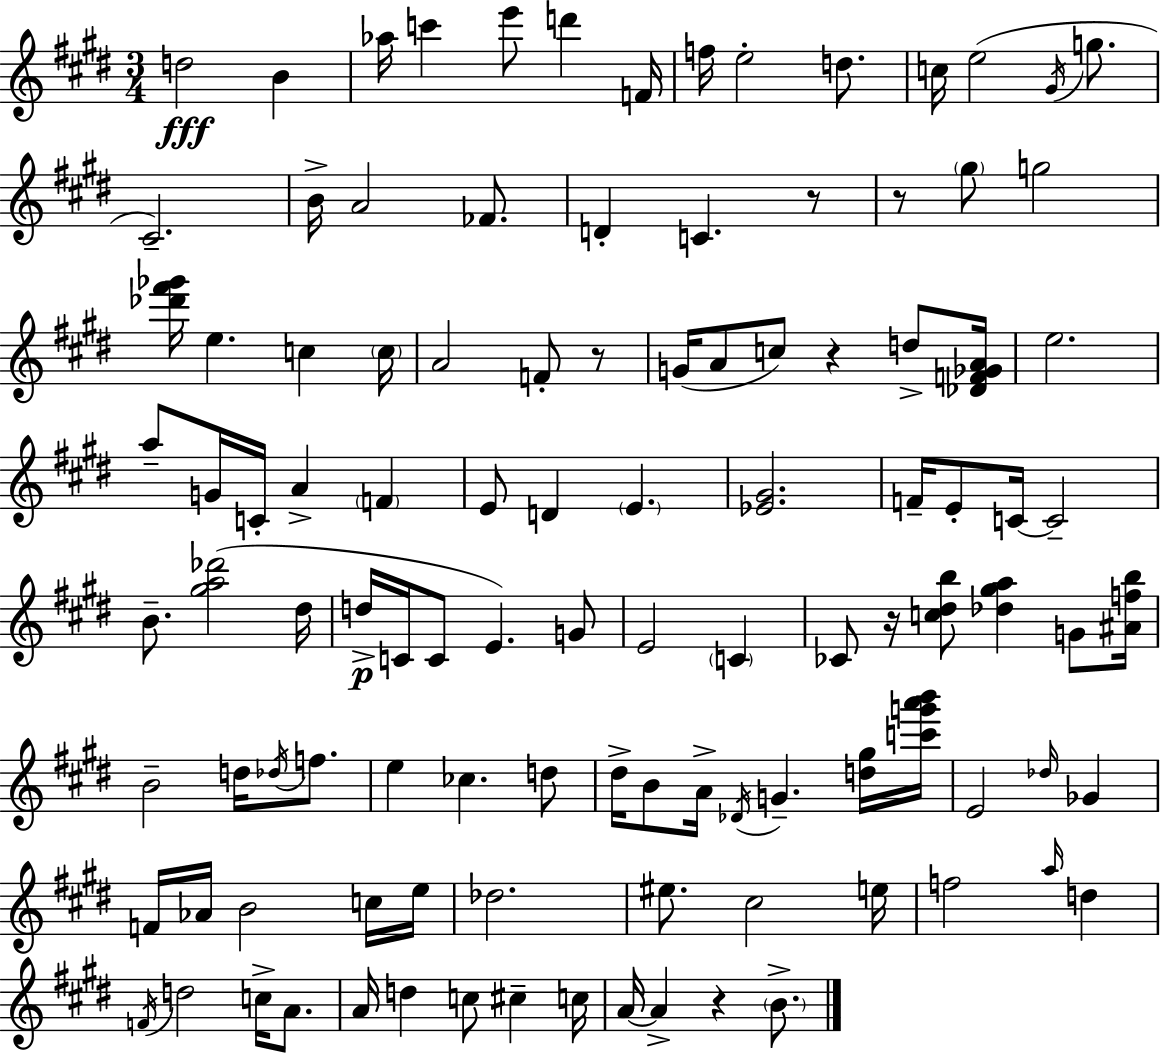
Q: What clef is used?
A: treble